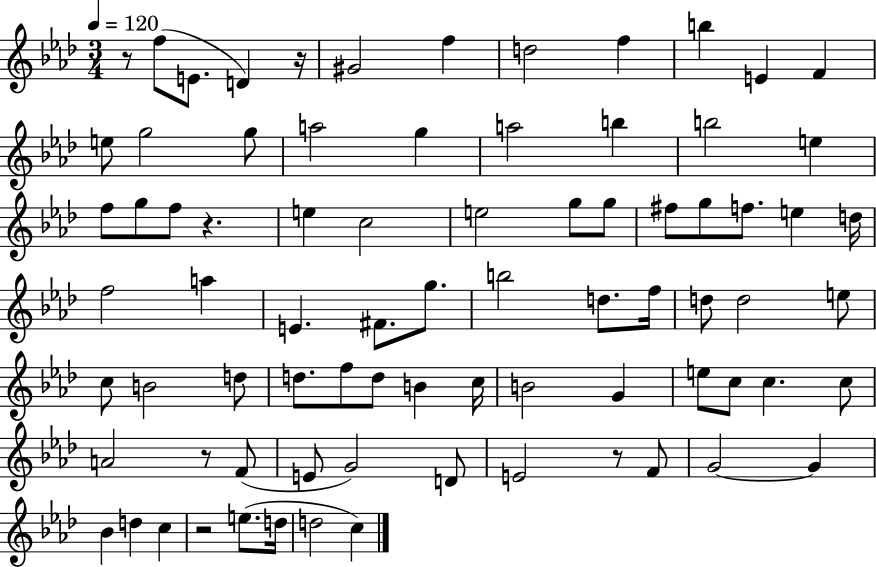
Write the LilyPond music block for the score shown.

{
  \clef treble
  \numericTimeSignature
  \time 3/4
  \key aes \major
  \tempo 4 = 120
  r8 f''8( e'8. d'4) r16 | gis'2 f''4 | d''2 f''4 | b''4 e'4 f'4 | \break e''8 g''2 g''8 | a''2 g''4 | a''2 b''4 | b''2 e''4 | \break f''8 g''8 f''8 r4. | e''4 c''2 | e''2 g''8 g''8 | fis''8 g''8 f''8. e''4 d''16 | \break f''2 a''4 | e'4. fis'8. g''8. | b''2 d''8. f''16 | d''8 d''2 e''8 | \break c''8 b'2 d''8 | d''8. f''8 d''8 b'4 c''16 | b'2 g'4 | e''8 c''8 c''4. c''8 | \break a'2 r8 f'8( | e'8 g'2) d'8 | e'2 r8 f'8 | g'2~ g'4 | \break bes'4 d''4 c''4 | r2 e''8.( d''16 | d''2 c''4) | \bar "|."
}